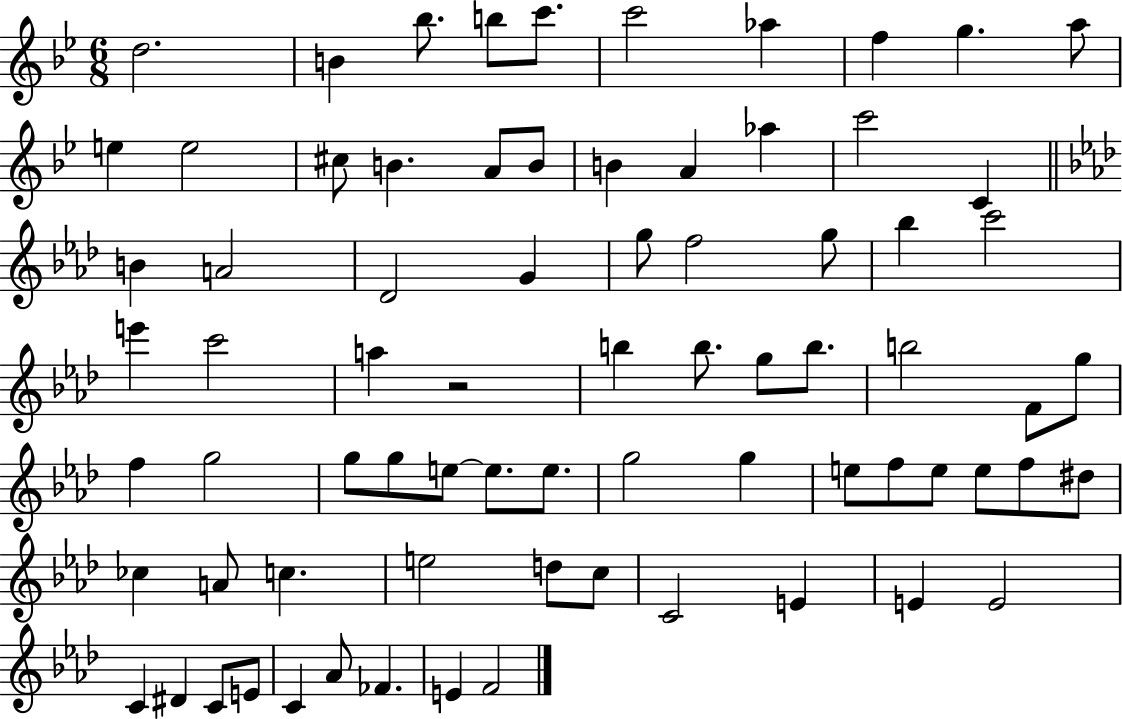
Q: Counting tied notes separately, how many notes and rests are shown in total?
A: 75